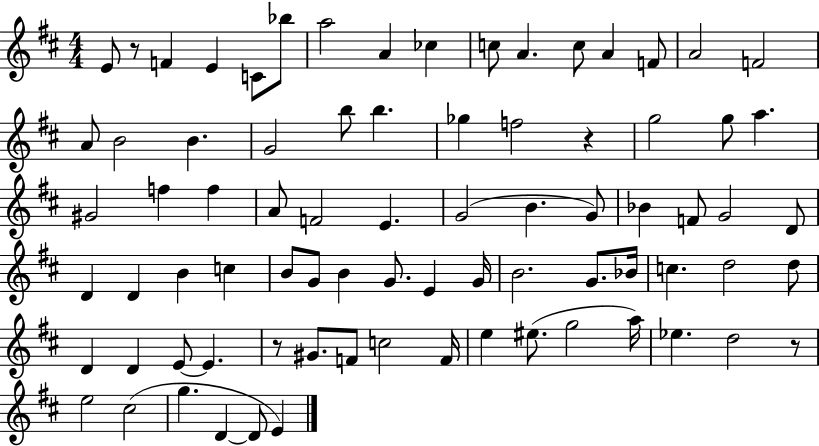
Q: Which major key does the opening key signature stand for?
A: D major